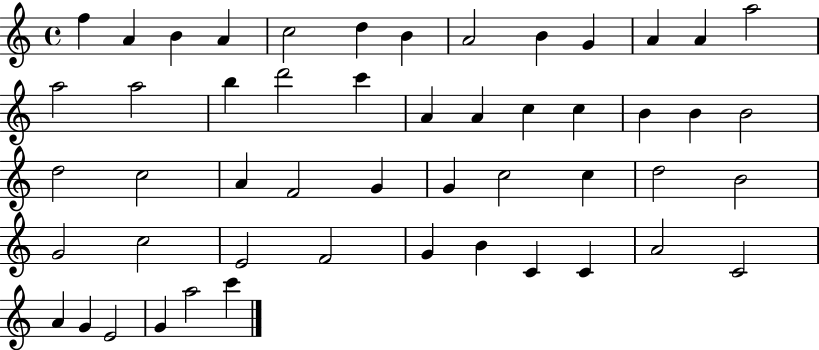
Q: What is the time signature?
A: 4/4